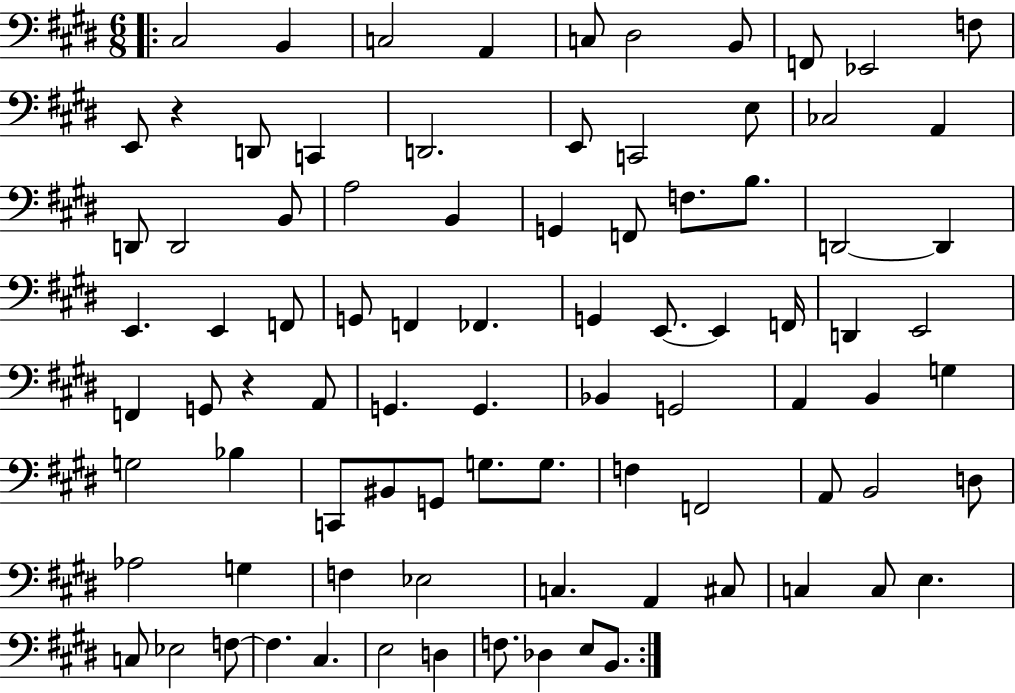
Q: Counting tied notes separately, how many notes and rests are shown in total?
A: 87